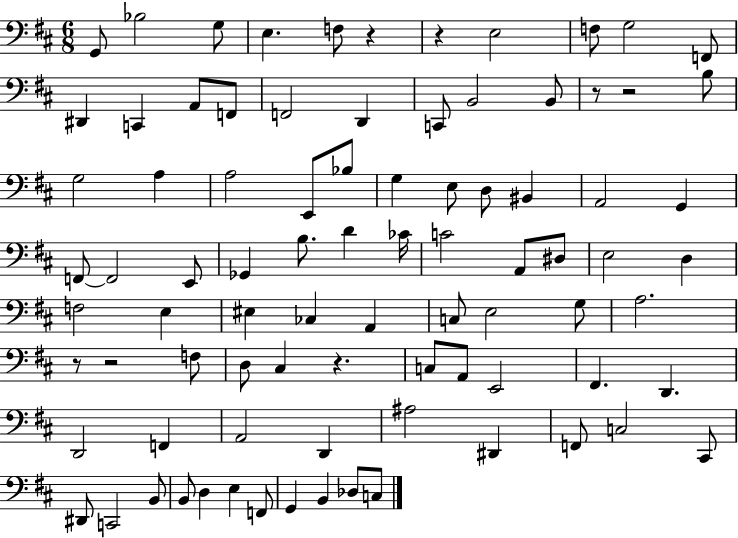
{
  \clef bass
  \numericTimeSignature
  \time 6/8
  \key d \major
  g,8 bes2 g8 | e4. f8 r4 | r4 e2 | f8 g2 f,8 | \break dis,4 c,4 a,8 f,8 | f,2 d,4 | c,8 b,2 b,8 | r8 r2 b8 | \break g2 a4 | a2 e,8 bes8 | g4 e8 d8 bis,4 | a,2 g,4 | \break f,8~ f,2 e,8 | ges,4 b8. d'4 ces'16 | c'2 a,8 dis8 | e2 d4 | \break f2 e4 | eis4 ces4 a,4 | c8 e2 g8 | a2. | \break r8 r2 f8 | d8 cis4 r4. | c8 a,8 e,2 | fis,4. d,4. | \break d,2 f,4 | a,2 d,4 | ais2 dis,4 | f,8 c2 cis,8 | \break dis,8 c,2 b,8 | b,8 d4 e4 f,8 | g,4 b,4 des8 c8 | \bar "|."
}